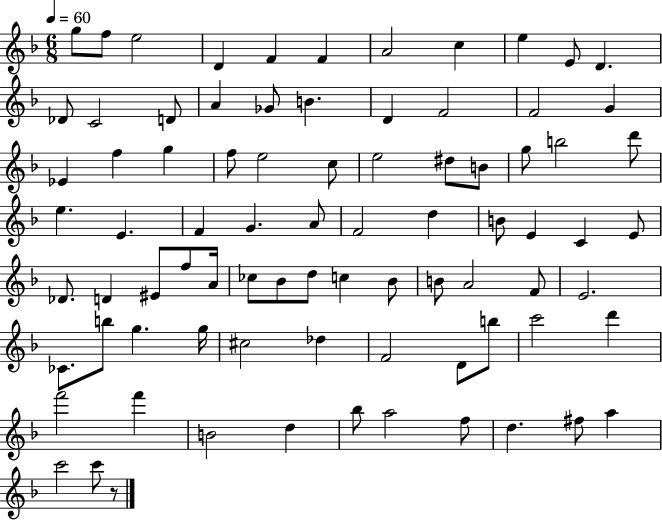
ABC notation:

X:1
T:
M:6/8
L:1/8
Q:1/4=60
K:F
g f e4 | D2 F2 F2 | A4 c2 | e2 E D3 |
_D C4 =D | A2 _G =B3 | D2 F4 | F4 G2 |
_E2 f2 g2 | f e4 c | e4 ^d =B | g =b4 d' |
e3 E3 | F2 G3 A | F4 d2 | =B E2 C2 E |
_D3/2 =D2 ^E f A/2 | _c B d =c2 B | =B A4 F | E6 |
_C3/2 =b g3 g/2 | ^c4 _d2 | F4 D =b | c'4 d'2 |
f'4 f'2 | =B4 d2 | b a4 f | d3 ^f a2 |
c'4 c' z |]